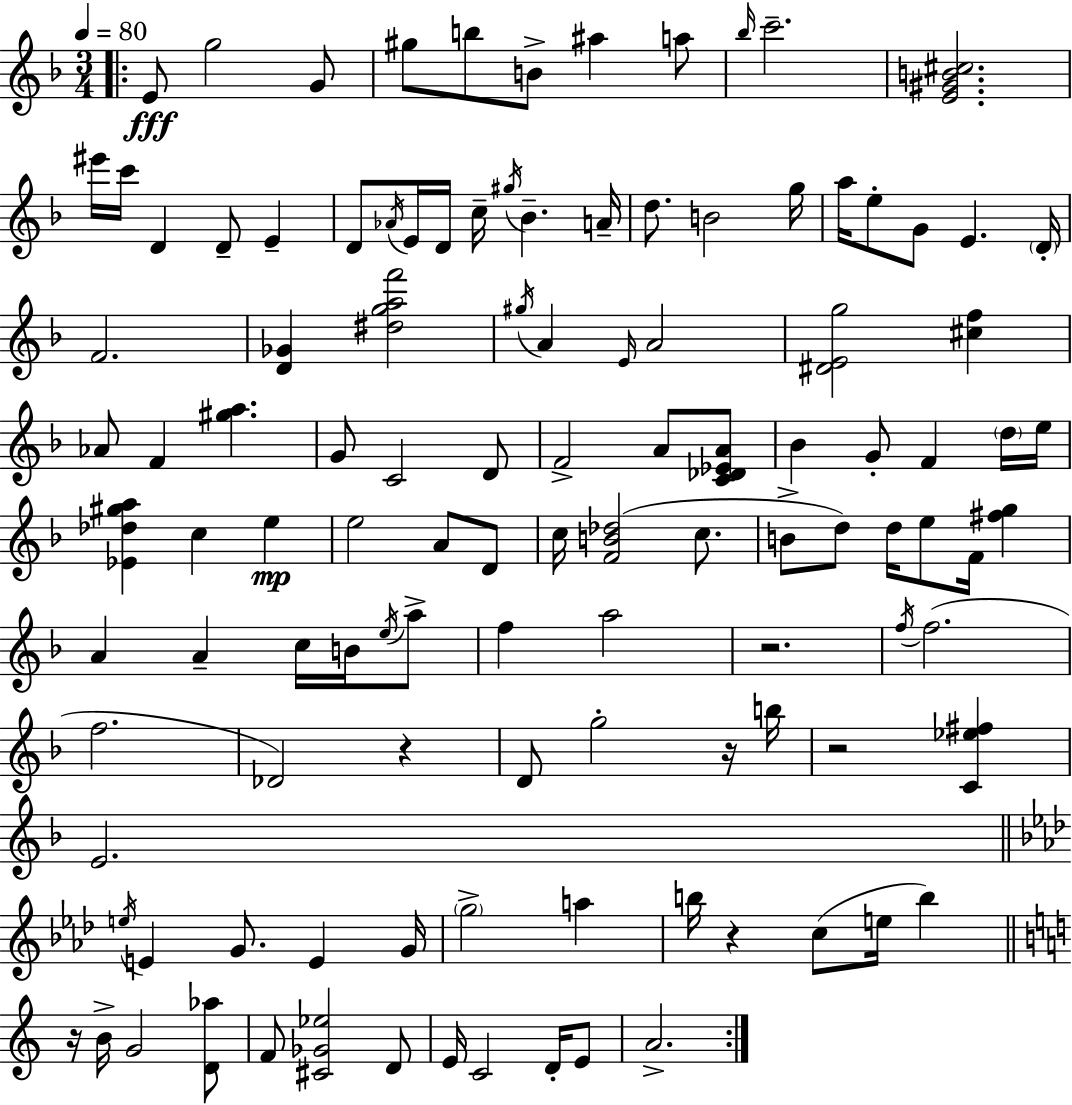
E4/e G5/h G4/e G#5/e B5/e B4/e A#5/q A5/e {Bb5/s} C6/h. [E4,G#4,B4,C#5]/h. E#6/s C6/s D4/q D4/e E4/q D4/e {Ab4/s} E4/s D4/s C5/s {G#5/s} Bb4/q. A4/s D5/e. B4/h G5/s A5/s E5/e G4/e E4/q. D4/s F4/h. [D4,Gb4]/q [D#5,G5,A5,F6]/h {G#5/s} A4/q {E4/s} A4/h [D#4,E4,G5]/h [C#5,F5]/q Ab4/e F4/q [G#5,A5]/q. G4/e C4/h D4/e F4/h A4/e [C4,Db4,Eb4,A4]/e Bb4/q G4/e F4/q D5/s E5/s [Eb4,Db5,G#5,A5]/q C5/q E5/q E5/h A4/e D4/e C5/s [F4,B4,Db5]/h C5/e. B4/e D5/e D5/s E5/e F4/s [F#5,G5]/q A4/q A4/q C5/s B4/s {E5/s} A5/e F5/q A5/h R/h. {F5/s} F5/h. F5/h. Db4/h R/q D4/e G5/h R/s B5/s R/h [C4,Eb5,F#5]/q E4/h. {E5/s} E4/q G4/e. E4/q G4/s G5/h A5/q B5/s R/q C5/e E5/s B5/q R/s B4/s G4/h [D4,Ab5]/e F4/e [C#4,Gb4,Eb5]/h D4/e E4/s C4/h D4/s E4/e A4/h.